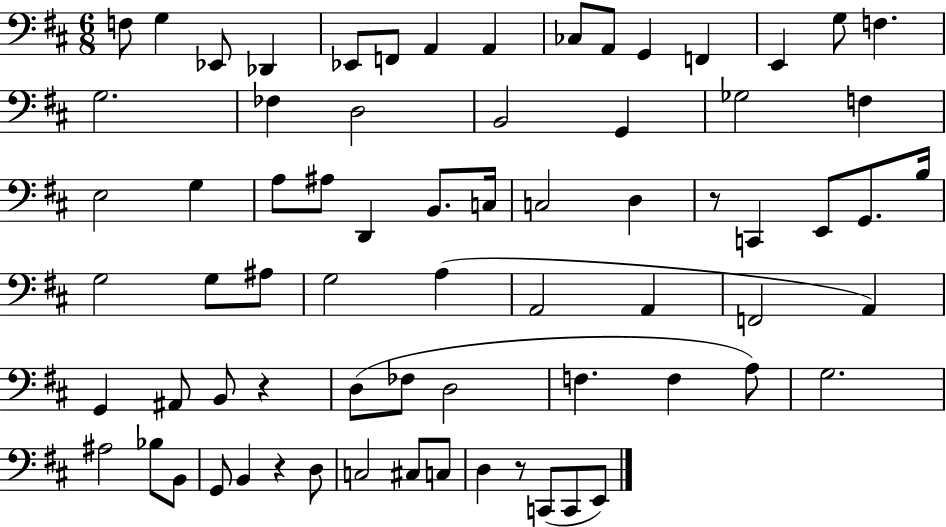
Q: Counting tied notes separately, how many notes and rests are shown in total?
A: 71